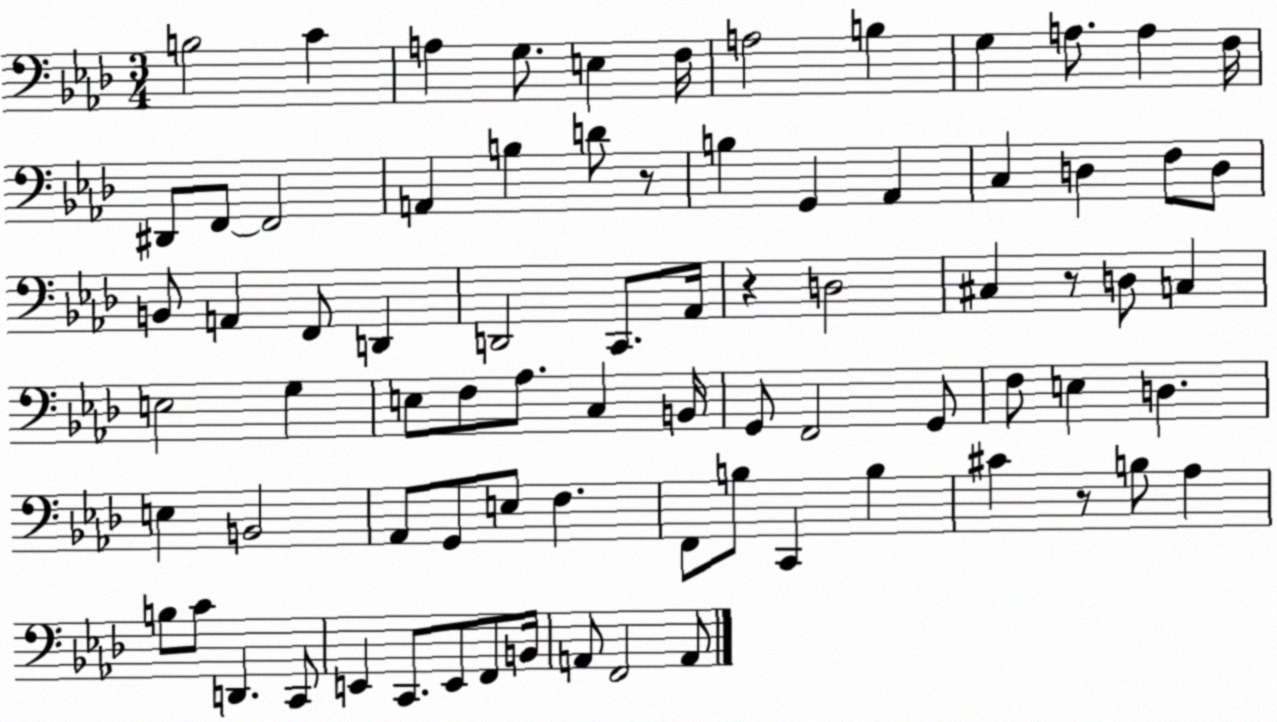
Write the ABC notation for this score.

X:1
T:
M:3/4
L:1/8
K:Ab clef=bass
=B,4 C2 | =A,2 G,3/2 =E,2 F,/2 | =A,4 =B,2 | G,2 =A,3/2 =A,2 F,/2 |
^D,, F,,- F,,4 | =A,,2 =B,2 =D z | =B,2 G,,2 A,,2 | C,2 =D,2 F, =D, |
=B,, =A,,2 F,, =D,,2 | =D,,4 C,,3/2 A,,/2 | z2 =D,4 | ^C,2 z =D, =C,2 |
=E,4 G,2 | =E, F, A,3/2 C,2 =B,,/2 | G,, F,,4 G,, | F, =E,2 =D,3 |
=E,2 =B,,4 | A,, G,, =E, F,3 | F,, =B, C,,2 =B,2 | ^C2 z =B, A,2 |
=B, C =D,,3 C,, | =E,,2 C,,3/2 =E,, F,, =B,,/2 | =A,, F,,4 =A,, |]